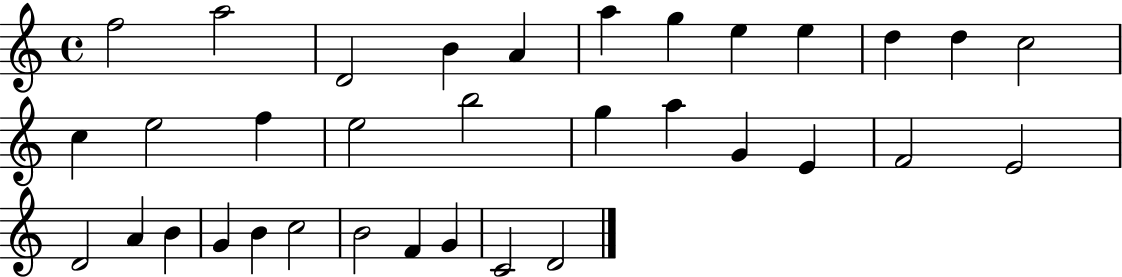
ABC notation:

X:1
T:
M:C
L:1/8
K:C
f4 a4 | D4 B2 A2 | a2 g2 e2 e2 | d2 d2 c4 |
c2 e4 f2 | e4 b4 | g2 a2 G2 E2 | F4 E4 |
D4 A2 B2 | G2 B2 c4 | B4 F2 G2 | C4 D4 |]